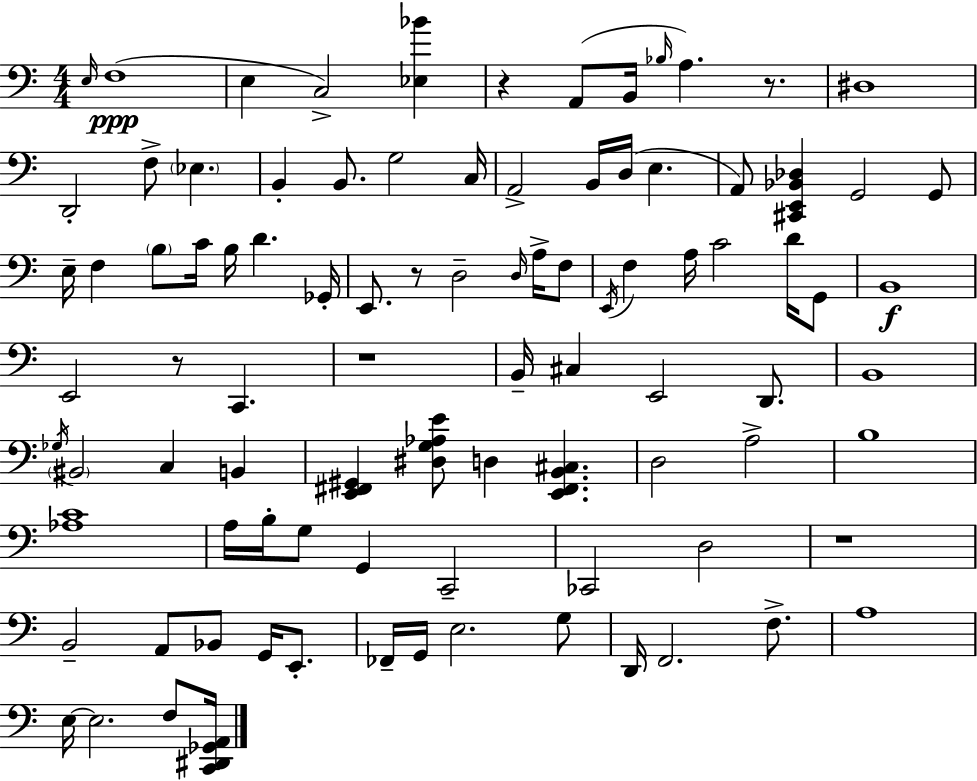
X:1
T:
M:4/4
L:1/8
K:C clef=bass
{E,/2} (!ppp!F,8 | E,2 !accent!C,4) [_E,_B]2 | z2 (A,, B,,/2 {_B,/2} A,3) z3/2 | ^D,8 |
.D,,4 !accent!F, _E,3 | .B,,2 B,,3/2 G,4 C,/2 | !accent!A,,4 B,,/2 (D,/2 E,3 | A,,) [^C,,E,,_B,,_D,]2 G,,4 G,, |
!tenuto!E,/2 F,2 B, C/2 B,/2 D3 ._G,,/2 | E,,3/2 z !tenuto!D,4 {D,/2} !accent!A,/2 F, | {/E,,/2} F,2 A,/2 C4 D/2 G,, | !f!B,,8 |
E,,4 z C,,3 | z8 | !tenuto!B,,/2 ^C,2 E,,4 D,,3/2 | B,,8 |
{/_G,/2} ^B,,4 C,2 =B,,2 | [E,,^F,,^G,,]2 [^D,=G,_A,E] =D,2 [E,,^F,,B,,^C,]3 | D,4 !accent!A,4 | B,8 |
[_A,C]8 | A,/2 .B,/2 G, G,,2 !tenuto!C,,4 | _C,,4 D,4 | z8 |
!tenuto!B,,4 A,, _B,, G,,/2 .E,,3/2 | !tenuto!_F,,/2 G,,/2 E,6 G, | D,,/2 F,,6 !accent!F,3/2 | A,8 |
E,/2- E,6 F, [C,,^D,,_G,,A,,]/2 |]